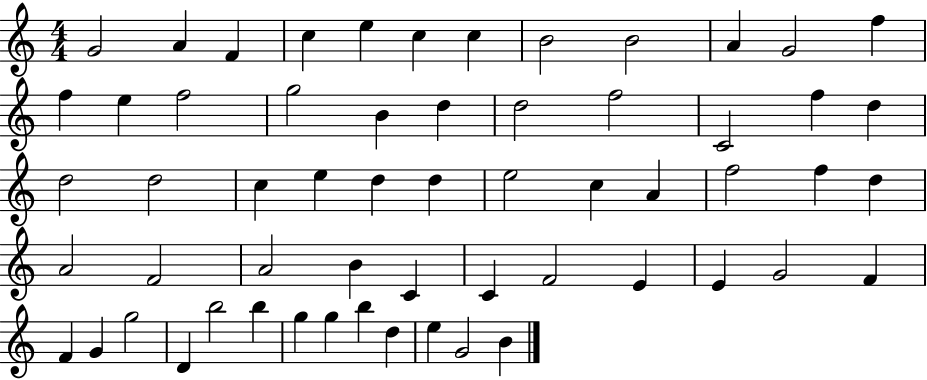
G4/h A4/q F4/q C5/q E5/q C5/q C5/q B4/h B4/h A4/q G4/h F5/q F5/q E5/q F5/h G5/h B4/q D5/q D5/h F5/h C4/h F5/q D5/q D5/h D5/h C5/q E5/q D5/q D5/q E5/h C5/q A4/q F5/h F5/q D5/q A4/h F4/h A4/h B4/q C4/q C4/q F4/h E4/q E4/q G4/h F4/q F4/q G4/q G5/h D4/q B5/h B5/q G5/q G5/q B5/q D5/q E5/q G4/h B4/q